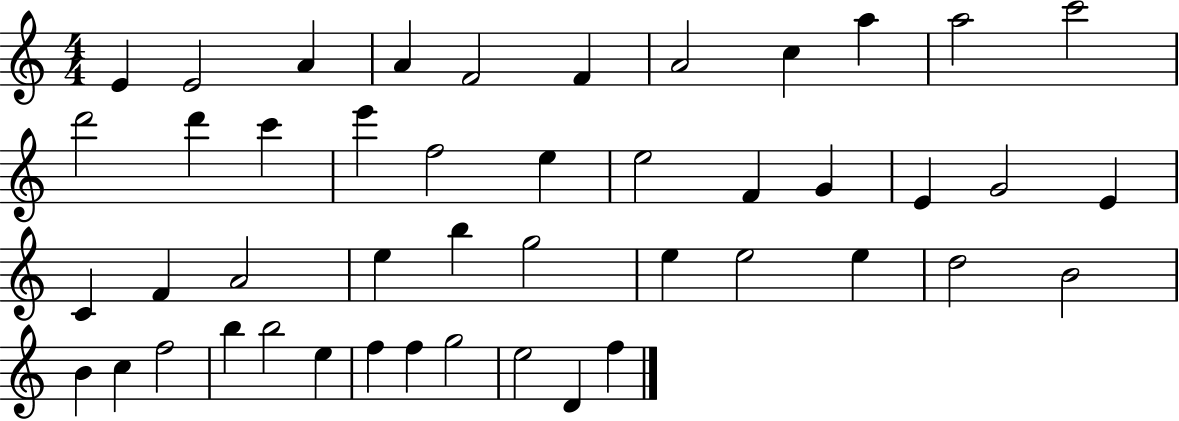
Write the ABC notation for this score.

X:1
T:
M:4/4
L:1/8
K:C
E2 E4 A2 | A2 F4 F2 | A4 c2 a2 | a4 c'4 |
d'4 d'2 c'2 | e'2 f4 e2 | e4 F2 G2 | E2 G4 E2 |
C2 F2 A4 | e2 b2 g4 | e2 e4 e2 | d4 B4 |
B2 c2 f4 | b2 b4 e2 | f2 f2 g4 | e4 D2 f2 |]